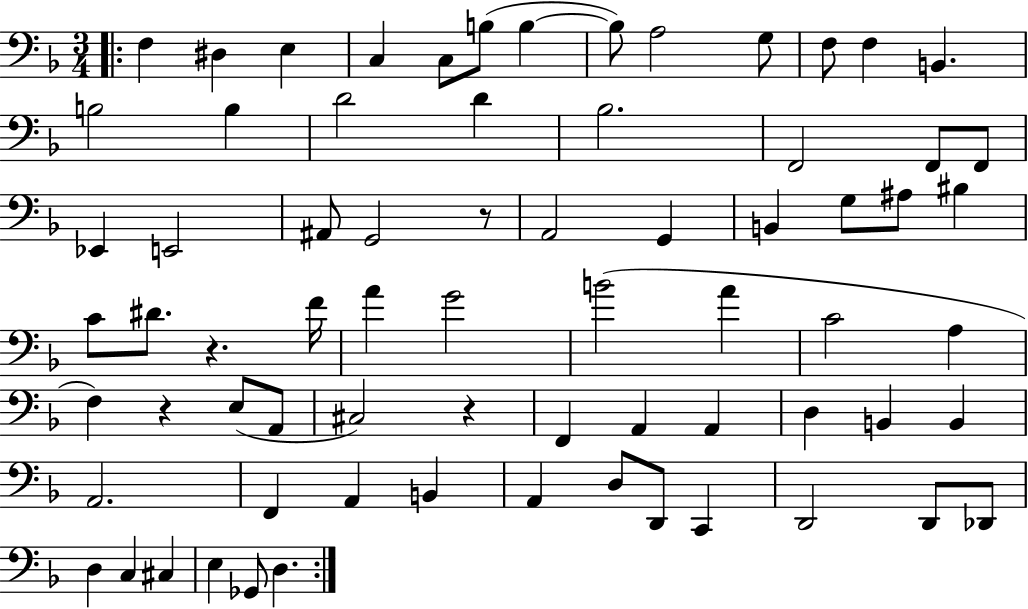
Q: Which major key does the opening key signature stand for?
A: F major